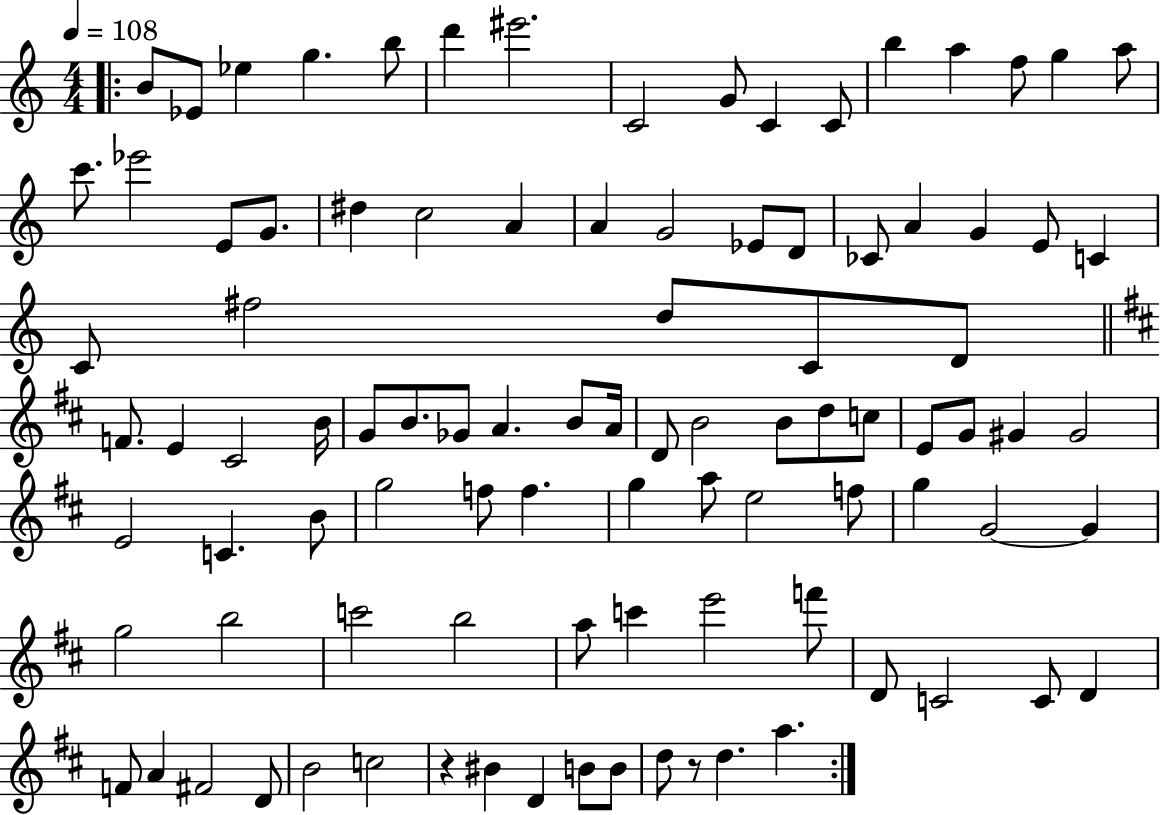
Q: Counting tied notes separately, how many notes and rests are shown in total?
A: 96